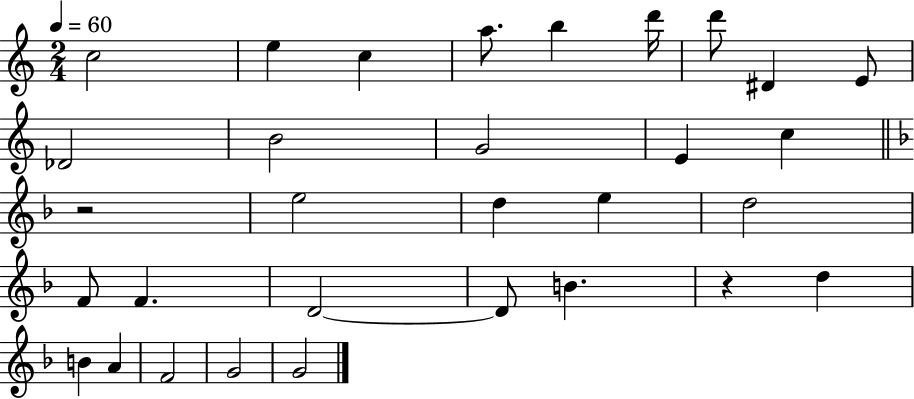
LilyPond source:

{
  \clef treble
  \numericTimeSignature
  \time 2/4
  \key c \major
  \tempo 4 = 60
  c''2 | e''4 c''4 | a''8. b''4 d'''16 | d'''8 dis'4 e'8 | \break des'2 | b'2 | g'2 | e'4 c''4 | \break \bar "||" \break \key f \major r2 | e''2 | d''4 e''4 | d''2 | \break f'8 f'4. | d'2~ | d'8 b'4. | r4 d''4 | \break b'4 a'4 | f'2 | g'2 | g'2 | \break \bar "|."
}